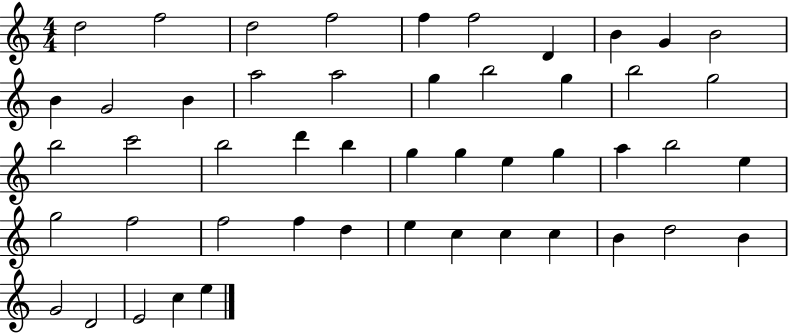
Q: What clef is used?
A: treble